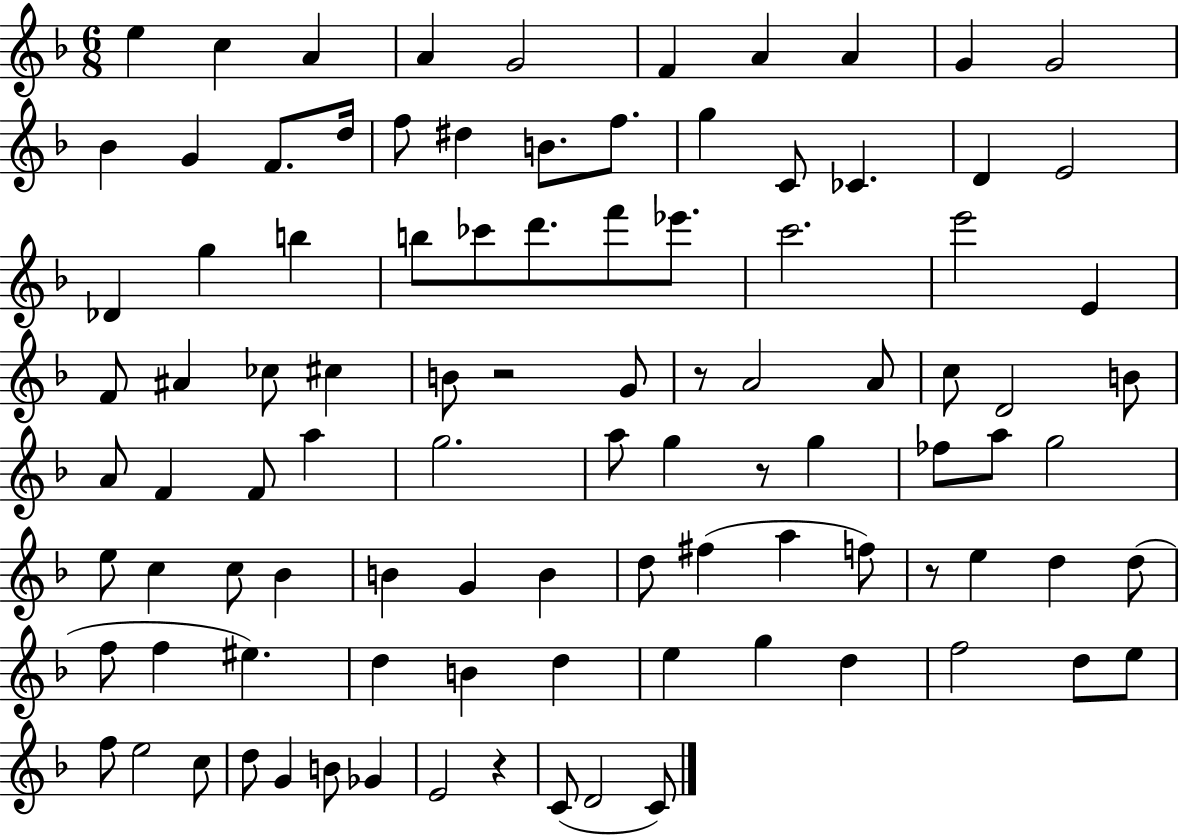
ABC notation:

X:1
T:
M:6/8
L:1/8
K:F
e2 c2 A2 | A2 G4 | F2 A2 A2 | G2 G4 |
B2 G2 F3/2 d/2 | f ^d2 =B3/2 f3/2 | g2 C _C3 | D2 E4 |
_D2 g2 =b2 | =b _c' d'3/2 f' _e'3/2 | c'6 | e'4 E2 |
F ^A2 _c ^c2 | =B z4 G | z A4 A | c D4 =B |
A F2 F a2 | g6 | a g2 z g2 | _f a g4 |
e c2 c B2 | =B2 G2 =B2 | d (^f2 a2 =f) | z e2 d2 (d |
f f2 ^e3) | d2 =B2 d2 | e2 g2 d2 | f4 d e |
f e4 c | d G2 =B _G2 | E4 z2 | (C D4 C) |]